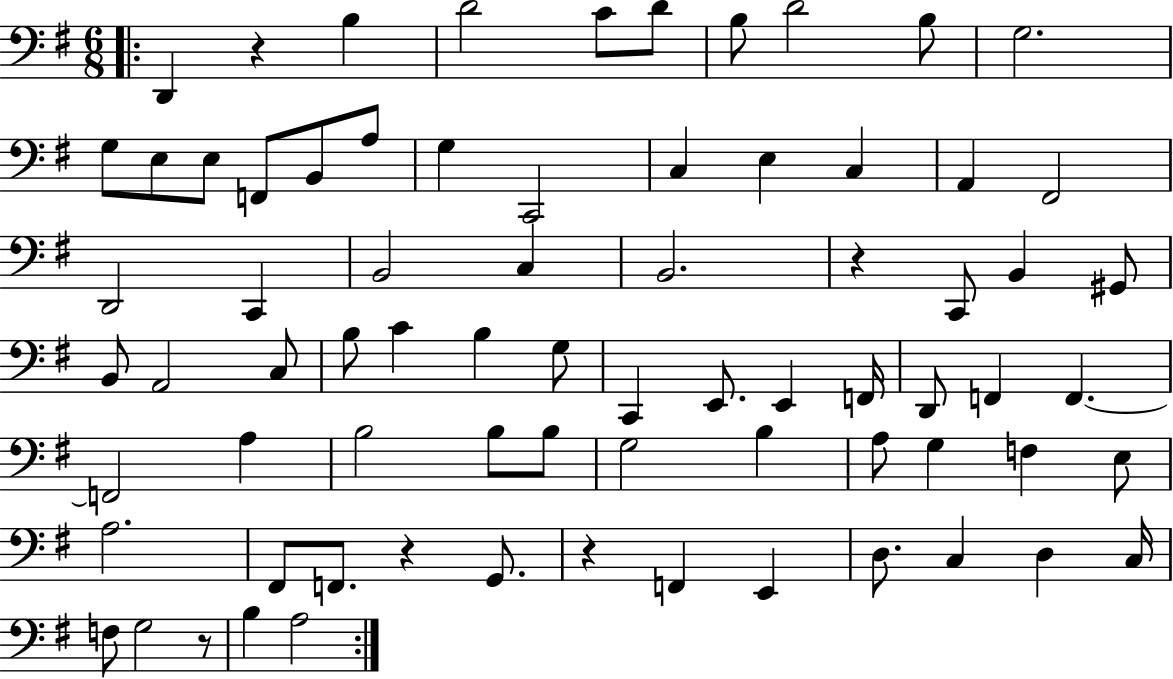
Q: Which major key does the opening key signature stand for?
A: G major